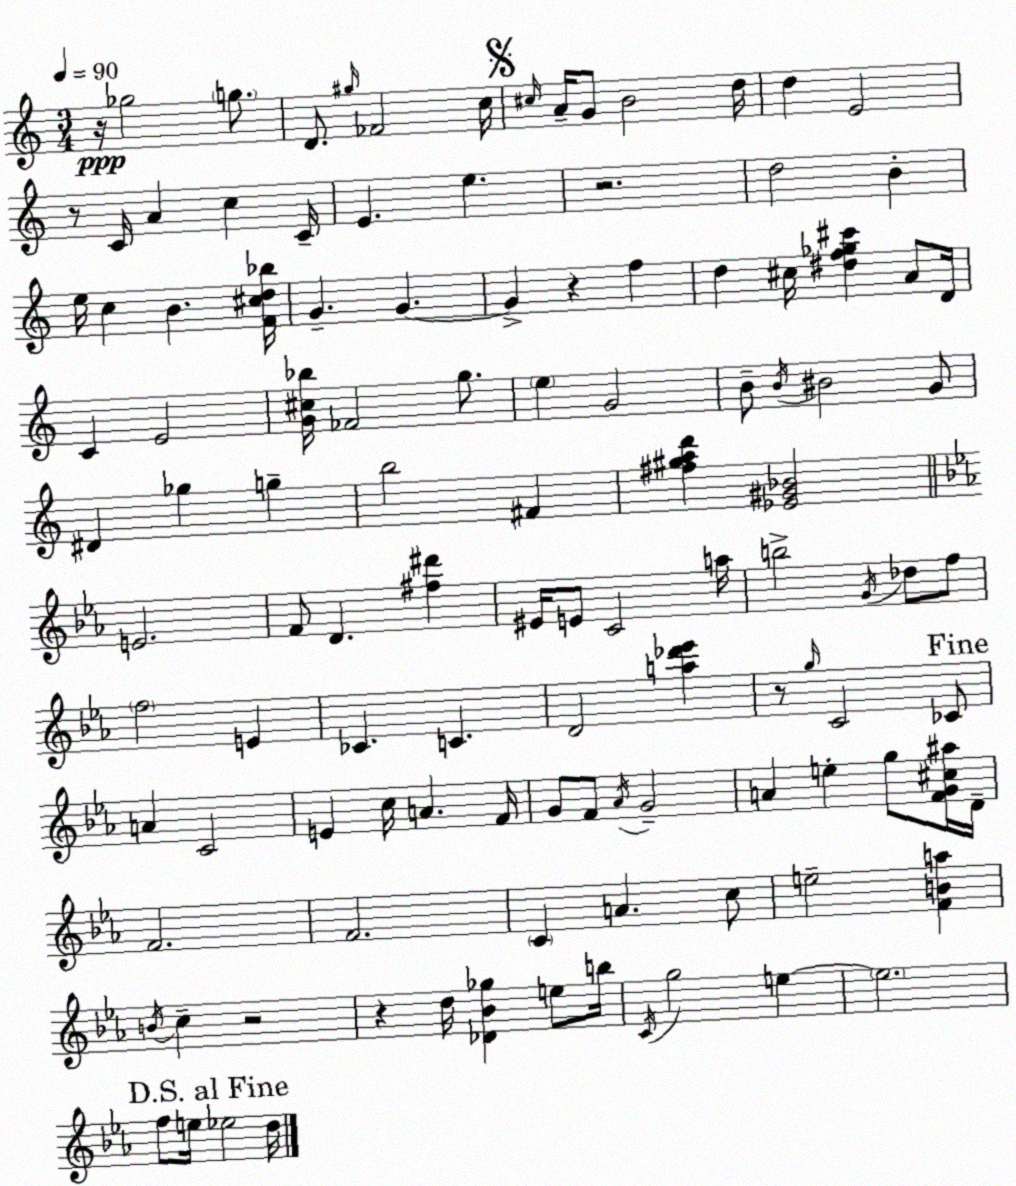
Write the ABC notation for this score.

X:1
T:
M:3/4
L:1/8
Q:1/4=90
K:C
!ppp!z/2 _g4 =g3/2 | D3/2 {^g/2} _F4 c/2 !segno!| {^c/2} !tenuto!A/2 G B4 d/2 | d2 E4 |
z C/2 A2 c2 !tenuto!C/2 | E3 e3 | z6 | d4 .B2 |
e/2 c2 B3 [F^cd_b]/2 | !tenuto!G3 G3- | !accent!G2 z2 f2 | d2 ^c/2 [^df_g^c']2 A =D/2 |
C2 E4 | [G^c_b]/2 _F4 g3/2 | e2 G4 | !tenuto!B {/B/2} ^B4 G |
^D2 _g2 !tenuto!=g2 | b4 ^F2 | [^f^gad']2 [_E^G_B]4 ||
K:Eb
=E6 | F D3 [^f^d']2 | ^E/2 =E C4 =a/2 | !accent!=b4 {/G/2} _d f |
f4 =E2 | _C3 =C3 | D4 [=a_d'e']2 | z {g/2} C4 _C "^Fine"|
=A2 C4 | =E2 c/2 =A3 F/2 | G F {/A/2} !tenuto!G4 | =A2 .=e2 g [FG^c^a]/2 !tenuto!D/2 |
F6 | F6 | C2 =A3 c | !tenuto!=e4 [F=B=a]2 |
{/=B/2} !tenuto!c2 z4 | z2 d/2 [_DB_g]2 =e =b/2 | {/C/2} g4 =e2- | =e6 |
f =e/2 _e4 d/2 "^D.S. al Fine"|]